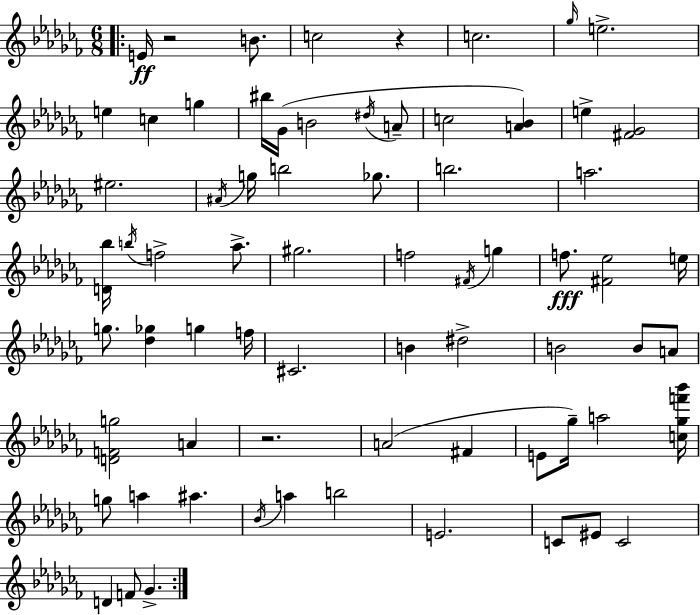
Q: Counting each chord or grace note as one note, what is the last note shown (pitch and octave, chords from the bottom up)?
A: Gb4